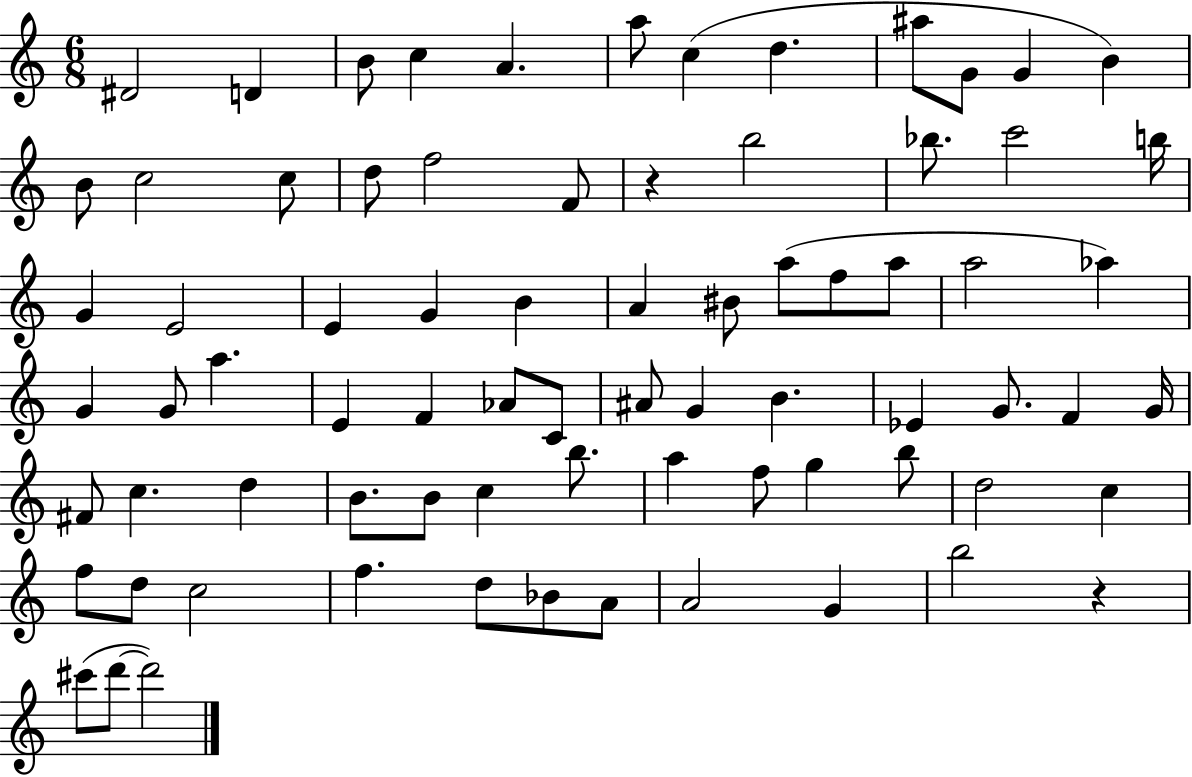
{
  \clef treble
  \numericTimeSignature
  \time 6/8
  \key c \major
  dis'2 d'4 | b'8 c''4 a'4. | a''8 c''4( d''4. | ais''8 g'8 g'4 b'4) | \break b'8 c''2 c''8 | d''8 f''2 f'8 | r4 b''2 | bes''8. c'''2 b''16 | \break g'4 e'2 | e'4 g'4 b'4 | a'4 bis'8 a''8( f''8 a''8 | a''2 aes''4) | \break g'4 g'8 a''4. | e'4 f'4 aes'8 c'8 | ais'8 g'4 b'4. | ees'4 g'8. f'4 g'16 | \break fis'8 c''4. d''4 | b'8. b'8 c''4 b''8. | a''4 f''8 g''4 b''8 | d''2 c''4 | \break f''8 d''8 c''2 | f''4. d''8 bes'8 a'8 | a'2 g'4 | b''2 r4 | \break cis'''8( d'''8~ d'''2) | \bar "|."
}